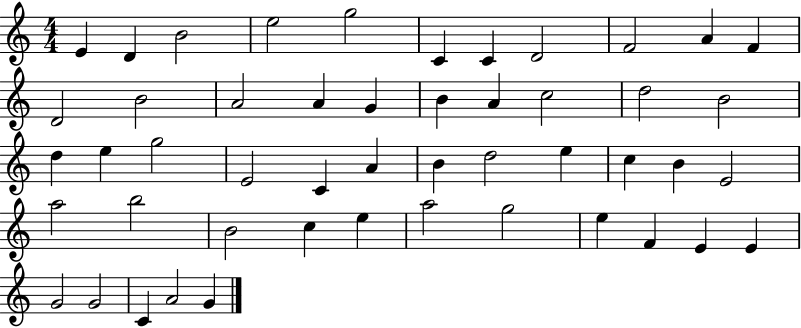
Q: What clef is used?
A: treble